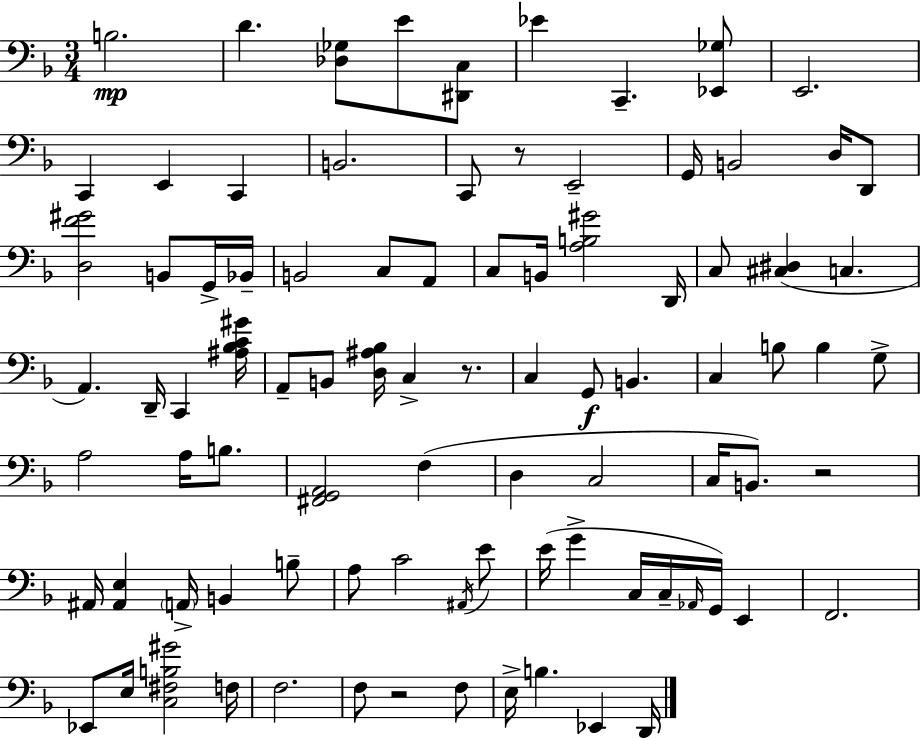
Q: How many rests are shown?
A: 4